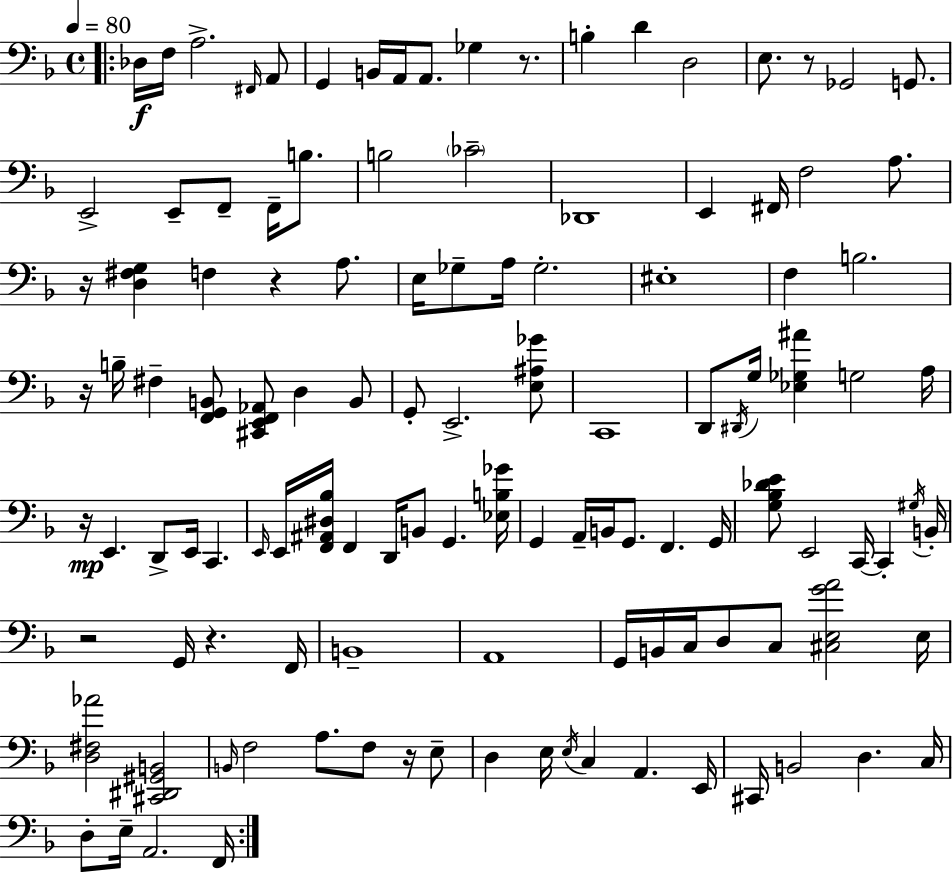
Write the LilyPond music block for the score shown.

{
  \clef bass
  \time 4/4
  \defaultTimeSignature
  \key f \major
  \tempo 4 = 80
  \repeat volta 2 { \bar ".|:" des16\f f16 a2.-> \grace { fis,16 } a,8 | g,4 b,16 a,16 a,8. ges4 r8. | b4-. d'4 d2 | e8. r8 ges,2 g,8. | \break e,2-> e,8-- f,8-- f,16-- b8. | b2 \parenthesize ces'2-- | des,1 | e,4 fis,16 f2 a8. | \break r16 <d fis g>4 f4 r4 a8. | e16 ges8-- a16 ges2.-. | eis1-. | f4 b2. | \break r16 b16-- fis4-- <f, g, b,>8 <cis, e, f, aes,>8 d4 b,8 | g,8-. e,2.-> <e ais ges'>8 | c,1 | d,8 \acciaccatura { dis,16 } g16 <ees ges ais'>4 g2 a16 | \break r16\mp e,4. d,8-> e,16 c,4. | \grace { e,16 } e,16 <f, ais, dis bes>16 f,4 d,16 b,8 g,4. <ees b ges'>16 | g,4 a,16-- b,16 g,8. f,4. g,16 | <g bes des' e'>8 e,2 c,16~ c,4-. \acciaccatura { gis16 } b,16-. | \break r2 g,16 r4. f,16 | b,1-- | a,1 | g,16 b,16 c16 d8 c8 <cis e g' a'>2 e16 | \break <d fis aes'>2 <cis, dis, gis, b,>2 | \grace { b,16 } f2 a8. f8 r16 e8-- | d4 e16 \acciaccatura { e16 } c4 a,4. e,16 | cis,16 b,2 d4. c16 | \break d8-. e16-- a,2. f,16 | }
}